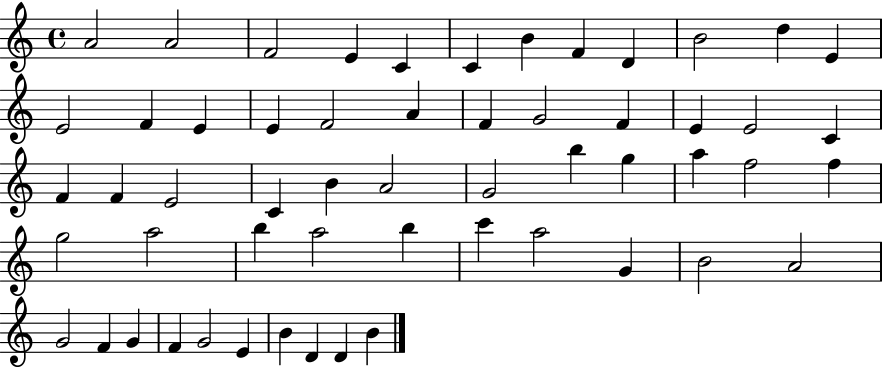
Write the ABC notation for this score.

X:1
T:
M:C
L:1/8
K:C
A4 A4 | F4 E2 C2 | C2 B2 F2 D2 | B4 d2 E2 |
E4 F2 E2 | E2 F4 A2 | F2 G4 F2 | E2 E4 C2 |
F2 F2 E4 | C2 B2 A4 | G4 b2 g2 | a2 f4 f2 |
g4 a4 | b2 a4 b2 | c'2 a4 G2 | B4 A4 |
G4 F2 G2 | F2 G4 E2 | B2 D2 D2 B2 |]